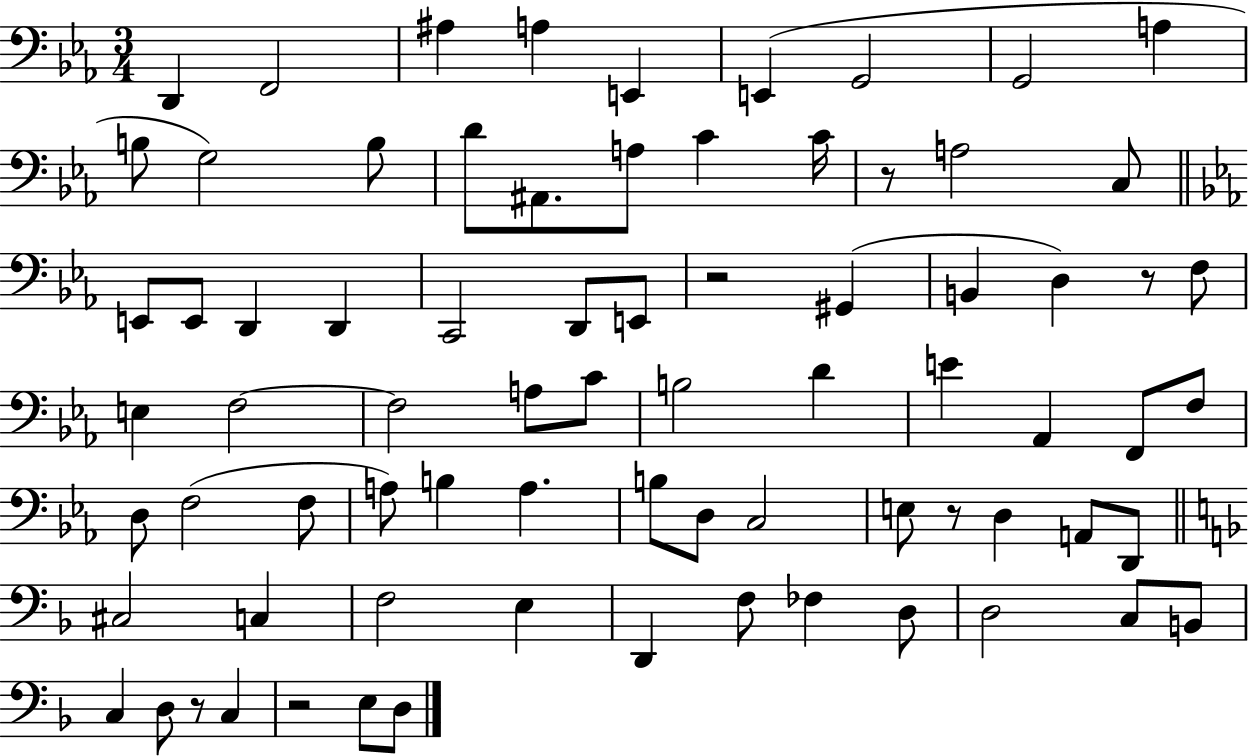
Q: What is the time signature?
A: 3/4